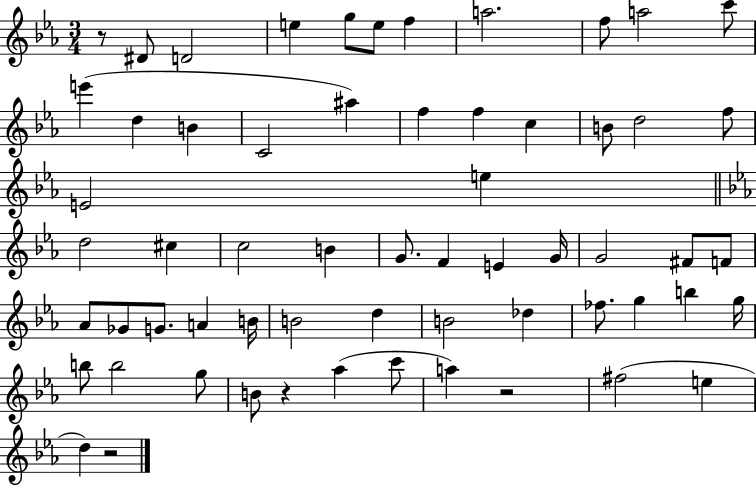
{
  \clef treble
  \numericTimeSignature
  \time 3/4
  \key ees \major
  r8 dis'8 d'2 | e''4 g''8 e''8 f''4 | a''2. | f''8 a''2 c'''8 | \break e'''4( d''4 b'4 | c'2 ais''4) | f''4 f''4 c''4 | b'8 d''2 f''8 | \break e'2 e''4 | \bar "||" \break \key ees \major d''2 cis''4 | c''2 b'4 | g'8. f'4 e'4 g'16 | g'2 fis'8 f'8 | \break aes'8 ges'8 g'8. a'4 b'16 | b'2 d''4 | b'2 des''4 | fes''8. g''4 b''4 g''16 | \break b''8 b''2 g''8 | b'8 r4 aes''4( c'''8 | a''4) r2 | fis''2( e''4 | \break d''4) r2 | \bar "|."
}